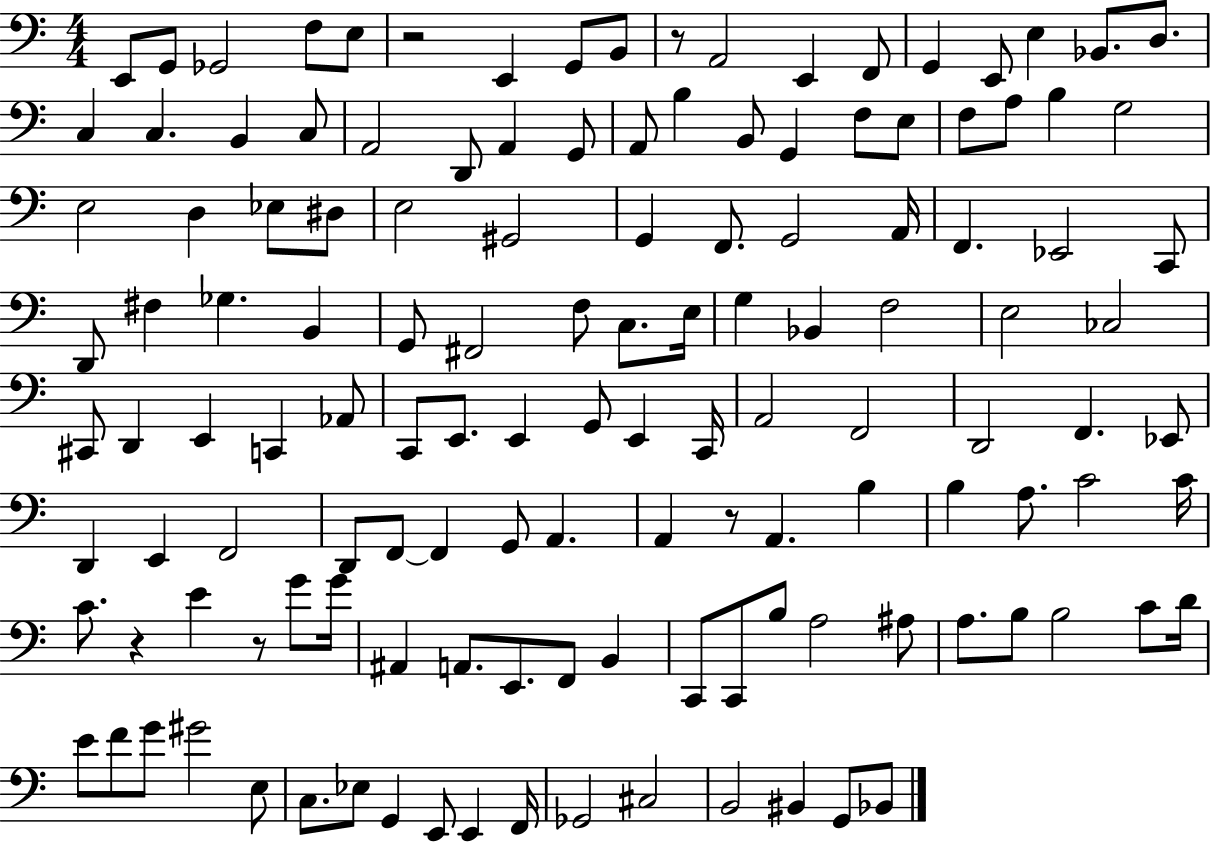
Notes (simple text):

E2/e G2/e Gb2/h F3/e E3/e R/h E2/q G2/e B2/e R/e A2/h E2/q F2/e G2/q E2/e E3/q Bb2/e. D3/e. C3/q C3/q. B2/q C3/e A2/h D2/e A2/q G2/e A2/e B3/q B2/e G2/q F3/e E3/e F3/e A3/e B3/q G3/h E3/h D3/q Eb3/e D#3/e E3/h G#2/h G2/q F2/e. G2/h A2/s F2/q. Eb2/h C2/e D2/e F#3/q Gb3/q. B2/q G2/e F#2/h F3/e C3/e. E3/s G3/q Bb2/q F3/h E3/h Cb3/h C#2/e D2/q E2/q C2/q Ab2/e C2/e E2/e. E2/q G2/e E2/q C2/s A2/h F2/h D2/h F2/q. Eb2/e D2/q E2/q F2/h D2/e F2/e F2/q G2/e A2/q. A2/q R/e A2/q. B3/q B3/q A3/e. C4/h C4/s C4/e. R/q E4/q R/e G4/e G4/s A#2/q A2/e. E2/e. F2/e B2/q C2/e C2/e B3/e A3/h A#3/e A3/e. B3/e B3/h C4/e D4/s E4/e F4/e G4/e G#4/h E3/e C3/e. Eb3/e G2/q E2/e E2/q F2/s Gb2/h C#3/h B2/h B#2/q G2/e Bb2/e